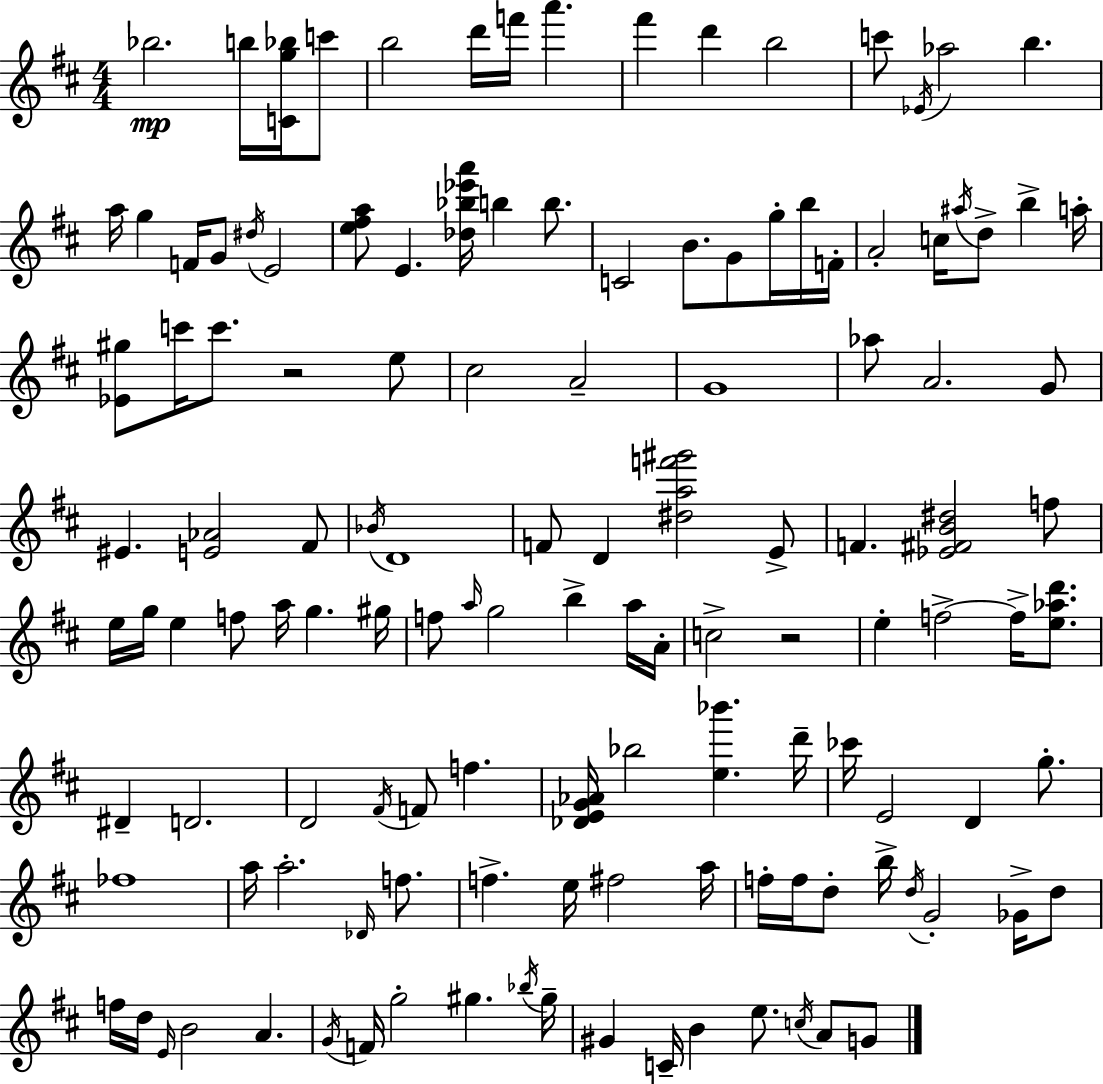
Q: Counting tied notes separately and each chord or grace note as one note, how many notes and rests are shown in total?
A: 129